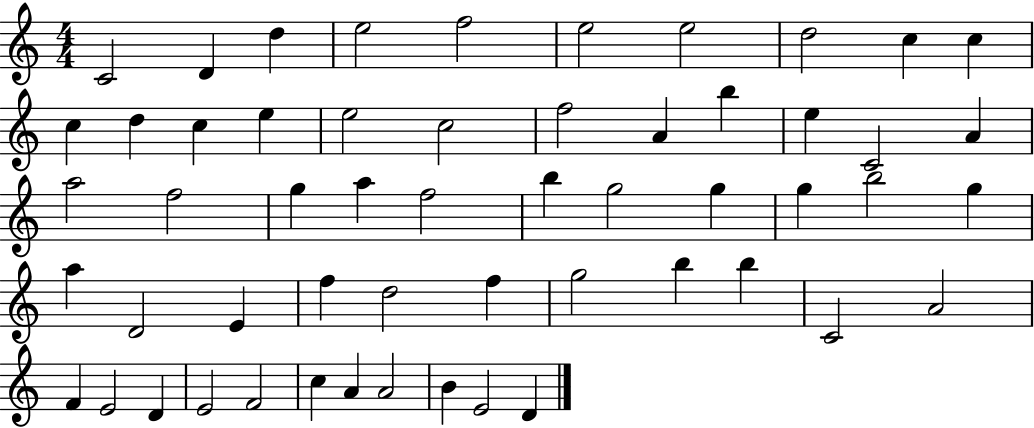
C4/h D4/q D5/q E5/h F5/h E5/h E5/h D5/h C5/q C5/q C5/q D5/q C5/q E5/q E5/h C5/h F5/h A4/q B5/q E5/q C4/h A4/q A5/h F5/h G5/q A5/q F5/h B5/q G5/h G5/q G5/q B5/h G5/q A5/q D4/h E4/q F5/q D5/h F5/q G5/h B5/q B5/q C4/h A4/h F4/q E4/h D4/q E4/h F4/h C5/q A4/q A4/h B4/q E4/h D4/q